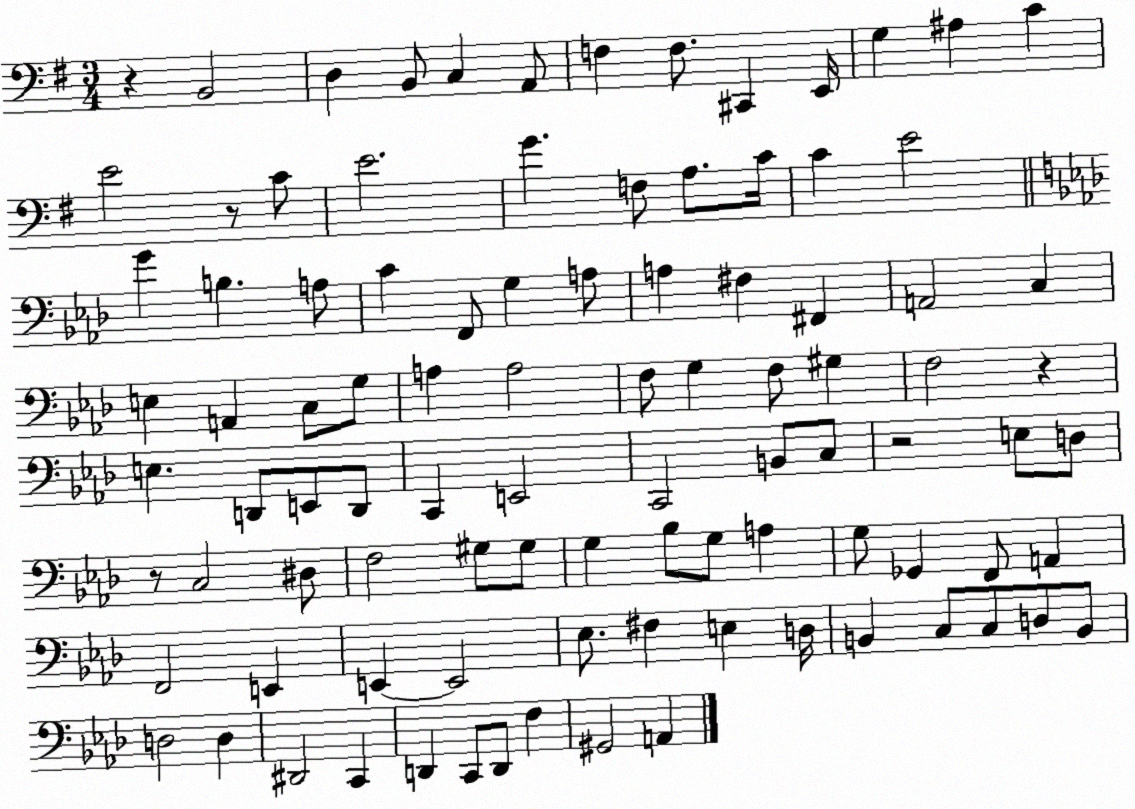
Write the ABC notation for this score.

X:1
T:
M:3/4
L:1/8
K:G clef=bass
z2 B,,4 | D,2 B,, C,2 A,, | =F,2 =F,3/2 ^C,,2 E,,/2 | G,2 ^A,2 C2 |
E4 z C | E6 | G3 =F, A,3/2 C/2 | C2 E4 ||
K:Ab clef=bass
G2 =B,3 =A, | C2 F,, G,2 =A, | =A,2 ^F,2 ^F,,2 | =A,,4 C,2 |
=E,2 =A,,2 C, G, | =A,2 =A,4 | F, G,2 F, ^G,2 | F,4 z2 |
=E,3 =D,, =E,, =D,, | C,,2 =E,,4 | C,,4 =B,, C, | z4 =E, =D, |
z C,4 ^D, | F,4 ^G, ^G, | G,2 B, G, =A,2 | G, _G,,2 F,, =A,,2 |
F,,4 =E,,2 | =E,,2- =E,,4 | E,3/2 ^F,2 =E,2 =D,/2 | =B,,2 C, C, =D, =B,, |
=D,4 =D,2 | ^D,,4 C,,2 | =D,,2 C,, =D,, F,2 | ^G,,4 =A,,2 |]